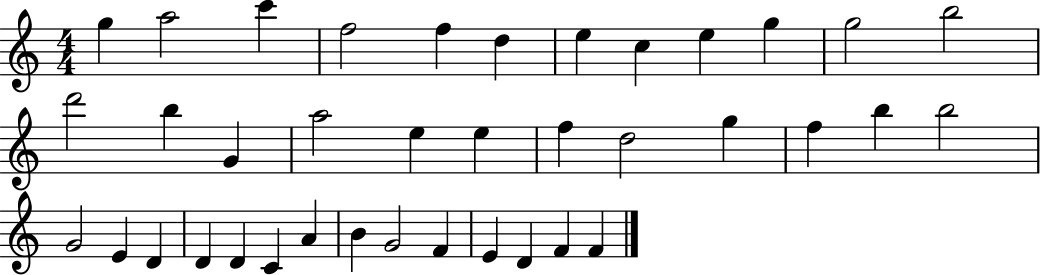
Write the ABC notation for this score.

X:1
T:
M:4/4
L:1/8
K:C
g2 a4 c'2 | f4 f2 d2 | e2 c2 e2 g2 | g4 b4 |
d'4 b2 G2 | a4 e2 e2 | f2 d4 g2 | f2 b2 b4 |
G4 E2 D2 | D2 D2 C2 A2 | B2 G4 F2 | E2 D2 F2 F2 |]